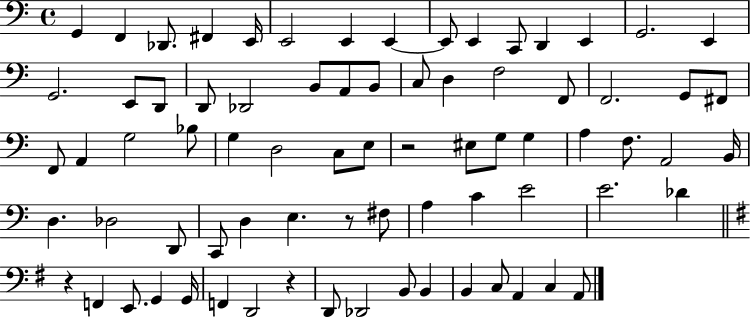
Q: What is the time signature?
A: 4/4